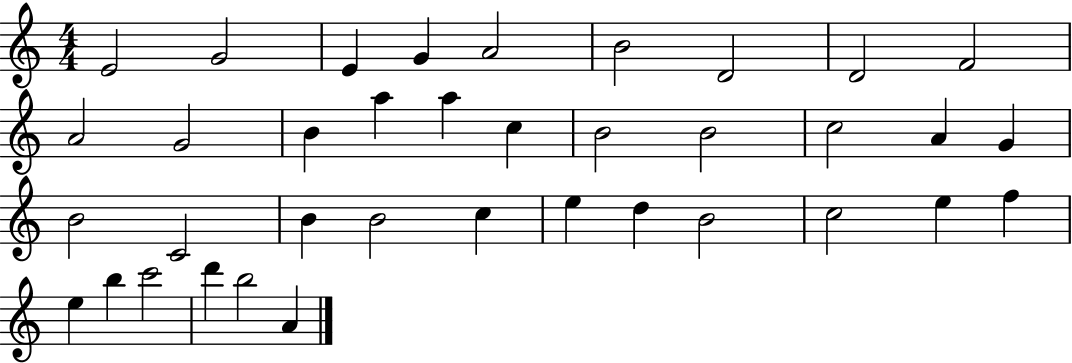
{
  \clef treble
  \numericTimeSignature
  \time 4/4
  \key c \major
  e'2 g'2 | e'4 g'4 a'2 | b'2 d'2 | d'2 f'2 | \break a'2 g'2 | b'4 a''4 a''4 c''4 | b'2 b'2 | c''2 a'4 g'4 | \break b'2 c'2 | b'4 b'2 c''4 | e''4 d''4 b'2 | c''2 e''4 f''4 | \break e''4 b''4 c'''2 | d'''4 b''2 a'4 | \bar "|."
}